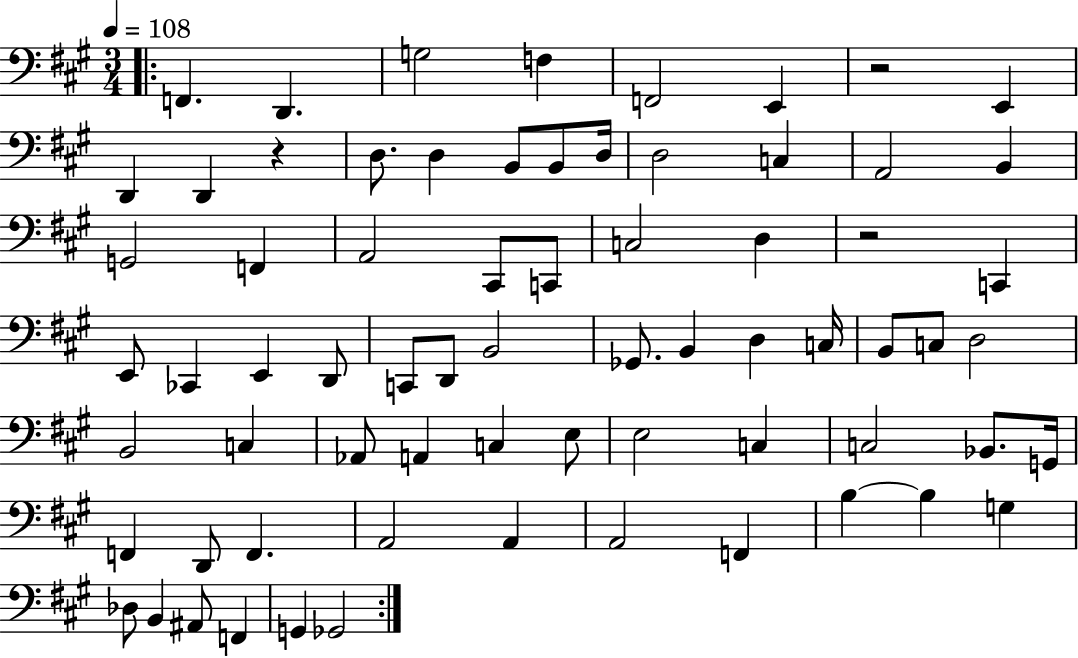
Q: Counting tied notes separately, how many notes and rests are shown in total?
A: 70